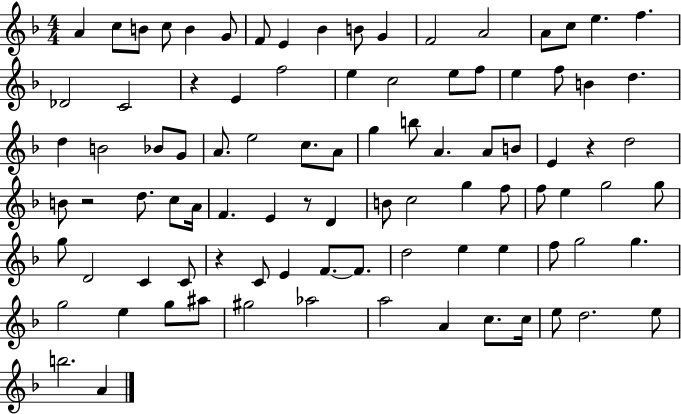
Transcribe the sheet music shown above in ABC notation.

X:1
T:
M:4/4
L:1/8
K:F
A2 c =B c =B2 G | F E2 B2 =B G2 | F4 A4 | A c e3 f3 |
_D4 C4 | z2 E2 f4 | e2 c4 e f | e2 f =B2 d3 |
d2 =B4 _B G | A3/2 e4 c3/2 A | g2 =b A3 A =B | E2 z2 d4 |
=B z4 d3/2 c A/2 | F3 E2 z D2 | =B c4 g2 f | f e2 g4 g |
g D4 C2 C | z2 C E2 F3/2- F3/2 | d4 e2 e2 | f g4 g3 |
g4 e2 g ^a | ^g4 _a4 | a4 A2 c3/2 c/2 | e d6 e |
=b6 A2 |]